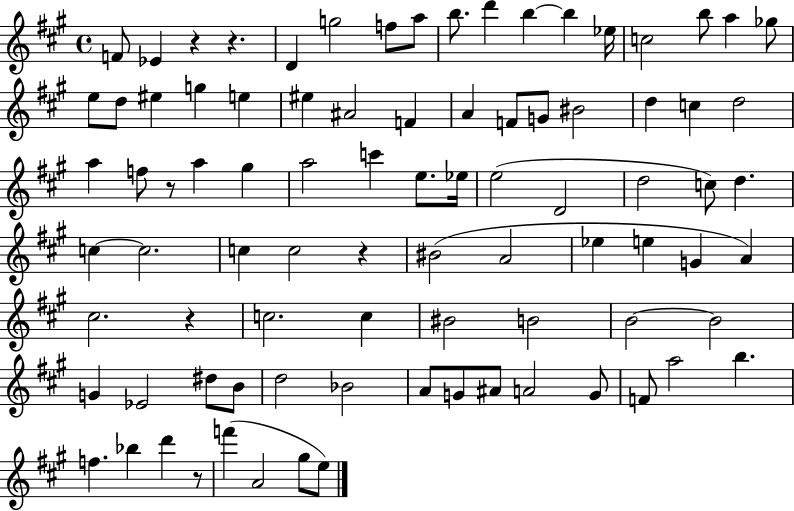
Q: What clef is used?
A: treble